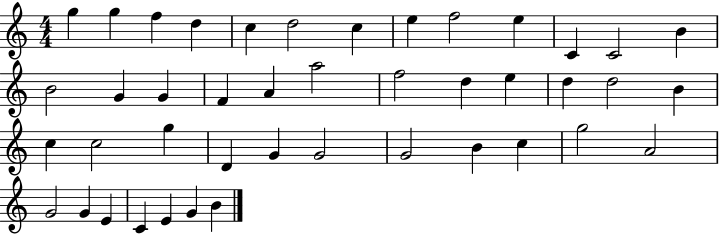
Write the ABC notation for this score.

X:1
T:
M:4/4
L:1/8
K:C
g2 g2 f2 d2 | c2 d4 c2 | e2 f4 e2 | C2 C4 B2 |
B4 G2 G2 | F2 A2 a4 | f4 d2 e2 | d2 d4 B2 |
c2 c4 g2 | D2 G2 G4 | G4 B2 c2 | g4 A4 |
G4 G2 E2 | C2 E2 G2 B2 |]